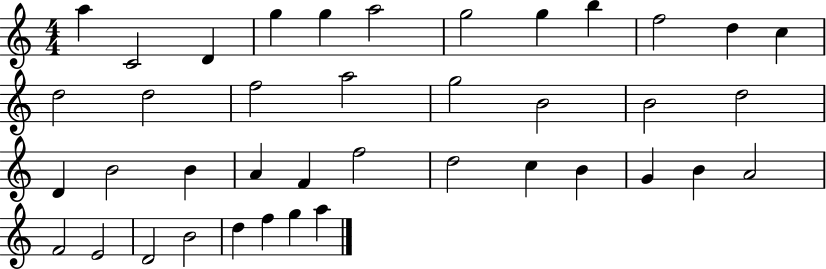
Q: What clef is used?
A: treble